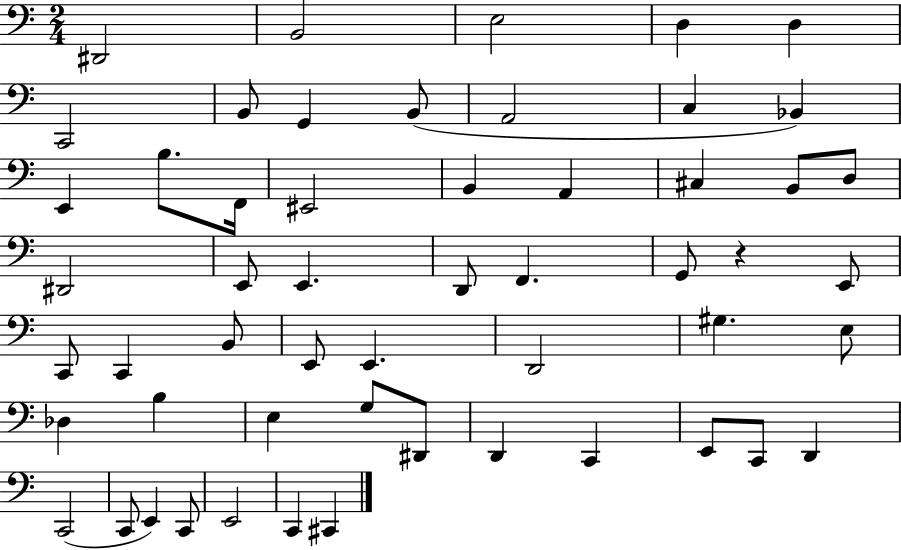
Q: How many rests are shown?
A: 1